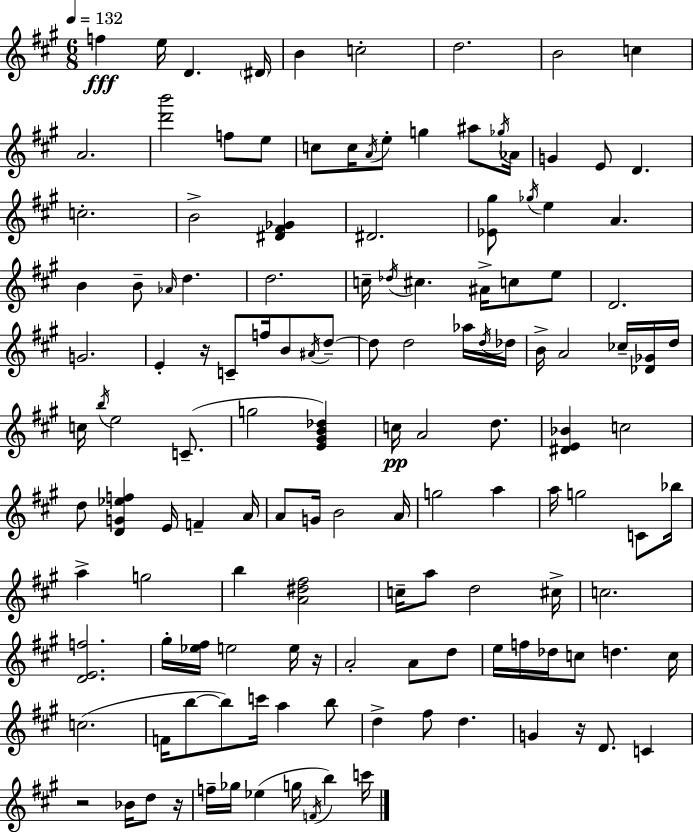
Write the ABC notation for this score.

X:1
T:
M:6/8
L:1/8
Q:1/4=132
K:A
!fff!=f2 e/2 D3 ^D/2 | B2 .=c4 | d6 | B4 =c2 |
A6 | [d'b']4 =f e | =c =c/2 {/A/2} .e =g2 ^a {/_g/2} _A/2 | =G2 E D3 |
.=c6 | !accent!B4 [^DF_G]2 | ^D6 | [_Eg] {/_g/2} =e2 A3 |
B2 !tenuto!B {_A/2} d3 | d6 | !tenuto!=c/2 {/_d/2} ^c3 !accent!^A/2 =c e | D6 |
=G6 | .E2 z/2 !tenuto!=C =f/2 B {/^A/2} !tenuto!d- | d d4 _a/2 {/d/2} _d/2 | !accent!B/2 A4 !tenuto!_c/2 [_D_G]/2 =d/2 |
=c/2 {/b/2} e4 (!tenuto!=C3/2 | =g4 [E^GB_d]2) | !pp!=c/2 A4 d3/2 | [^DE_B]2 =c4 |
d [D=G_e=f]2 =E/2 !tenuto!=F2 A/2 | A =G/2 B4 A/2 | =g4 a2 | a/2 =g4 =C _b/2 |
!accent!a2 =g4 | b2 [A^df]4 | !tenuto!=c/2 a d4 !accent!^c/2 | =c6 |
[DE=f]6 | .g/2 [_ef]/2 =e4 =e/2 z/2 | .A4 A d | e/2 =f/2 _d/2 =c =d3 =c/2 |
(=c6 | =F/2 b- b) =c'/2 a2 b | !accent!d2 f d3 | =G2 z/2 D3/2 =C2 |
z4 _B/2 d z/2 | !tenuto!=f/2 _g/2 (_e2 =g/2 {/=F/2} b2) =c'/2 |]